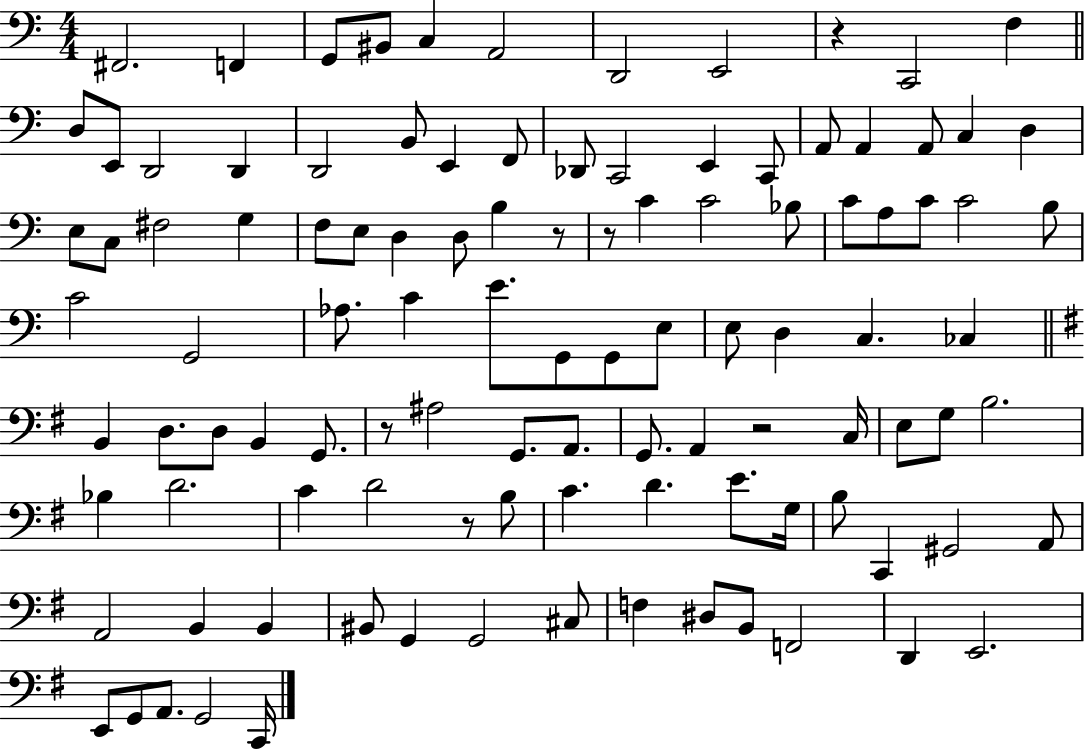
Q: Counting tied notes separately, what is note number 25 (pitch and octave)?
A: A2